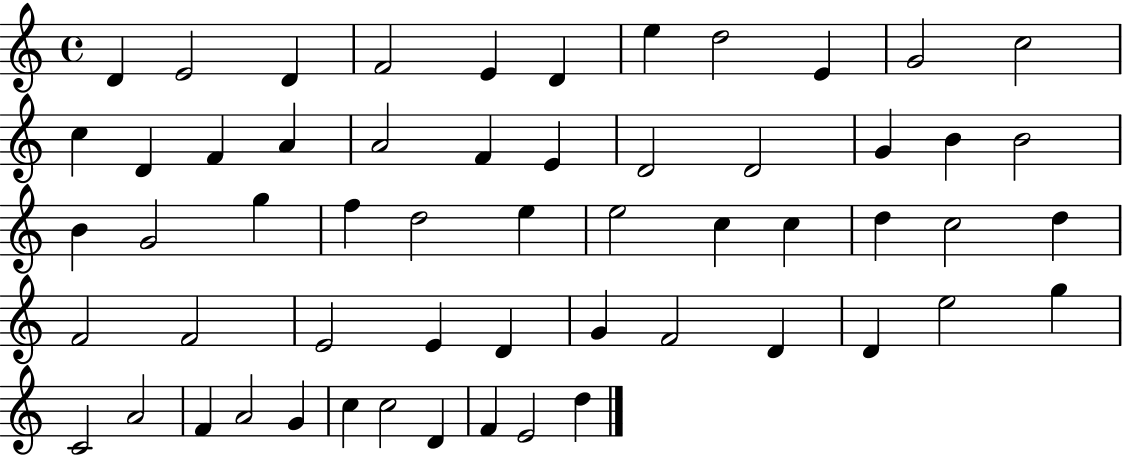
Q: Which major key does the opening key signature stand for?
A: C major